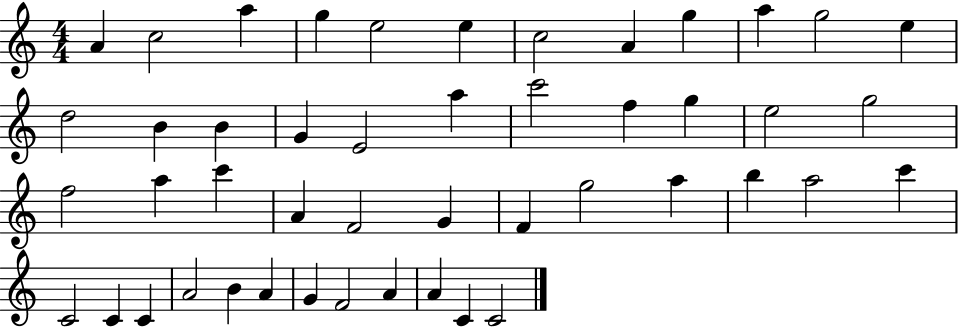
{
  \clef treble
  \numericTimeSignature
  \time 4/4
  \key c \major
  a'4 c''2 a''4 | g''4 e''2 e''4 | c''2 a'4 g''4 | a''4 g''2 e''4 | \break d''2 b'4 b'4 | g'4 e'2 a''4 | c'''2 f''4 g''4 | e''2 g''2 | \break f''2 a''4 c'''4 | a'4 f'2 g'4 | f'4 g''2 a''4 | b''4 a''2 c'''4 | \break c'2 c'4 c'4 | a'2 b'4 a'4 | g'4 f'2 a'4 | a'4 c'4 c'2 | \break \bar "|."
}